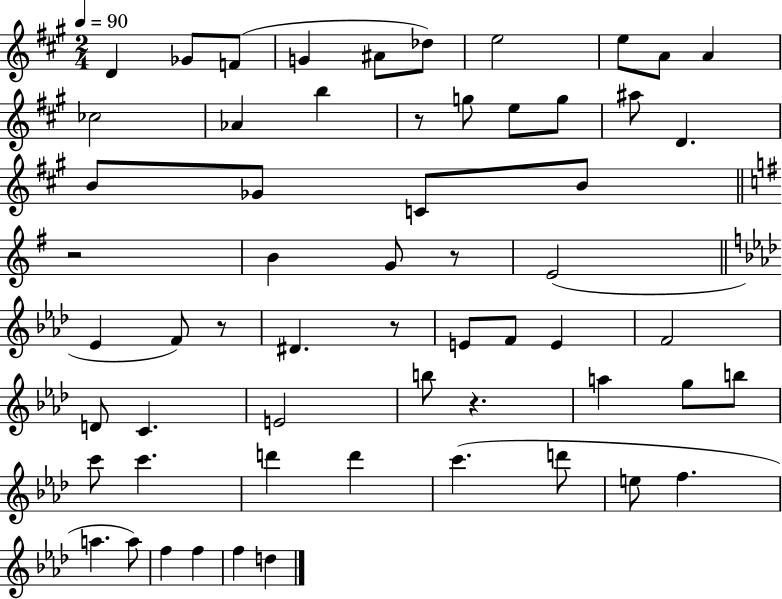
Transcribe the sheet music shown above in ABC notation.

X:1
T:
M:2/4
L:1/8
Q:1/4=90
K:A
D2 _G (=F | =G2 ^A _d) | e4 | e A A2 |
_c4 | _A2 b2 | z =g e =g | ^a D3 |
B _G =C B ||
K:Em
z4 | B2 G z | (E4 ||
K:Fm
E2 F) z | ^D3 z | =E F =E2 | F4 |
=D C3 | =E4 | =b z3 | =a2 g =b |
c' c'3 | =d'2 =d'2 | (c'3 =d' | =e f3 |
=a3 =a) | f2 f2 | f2 =d2 |]